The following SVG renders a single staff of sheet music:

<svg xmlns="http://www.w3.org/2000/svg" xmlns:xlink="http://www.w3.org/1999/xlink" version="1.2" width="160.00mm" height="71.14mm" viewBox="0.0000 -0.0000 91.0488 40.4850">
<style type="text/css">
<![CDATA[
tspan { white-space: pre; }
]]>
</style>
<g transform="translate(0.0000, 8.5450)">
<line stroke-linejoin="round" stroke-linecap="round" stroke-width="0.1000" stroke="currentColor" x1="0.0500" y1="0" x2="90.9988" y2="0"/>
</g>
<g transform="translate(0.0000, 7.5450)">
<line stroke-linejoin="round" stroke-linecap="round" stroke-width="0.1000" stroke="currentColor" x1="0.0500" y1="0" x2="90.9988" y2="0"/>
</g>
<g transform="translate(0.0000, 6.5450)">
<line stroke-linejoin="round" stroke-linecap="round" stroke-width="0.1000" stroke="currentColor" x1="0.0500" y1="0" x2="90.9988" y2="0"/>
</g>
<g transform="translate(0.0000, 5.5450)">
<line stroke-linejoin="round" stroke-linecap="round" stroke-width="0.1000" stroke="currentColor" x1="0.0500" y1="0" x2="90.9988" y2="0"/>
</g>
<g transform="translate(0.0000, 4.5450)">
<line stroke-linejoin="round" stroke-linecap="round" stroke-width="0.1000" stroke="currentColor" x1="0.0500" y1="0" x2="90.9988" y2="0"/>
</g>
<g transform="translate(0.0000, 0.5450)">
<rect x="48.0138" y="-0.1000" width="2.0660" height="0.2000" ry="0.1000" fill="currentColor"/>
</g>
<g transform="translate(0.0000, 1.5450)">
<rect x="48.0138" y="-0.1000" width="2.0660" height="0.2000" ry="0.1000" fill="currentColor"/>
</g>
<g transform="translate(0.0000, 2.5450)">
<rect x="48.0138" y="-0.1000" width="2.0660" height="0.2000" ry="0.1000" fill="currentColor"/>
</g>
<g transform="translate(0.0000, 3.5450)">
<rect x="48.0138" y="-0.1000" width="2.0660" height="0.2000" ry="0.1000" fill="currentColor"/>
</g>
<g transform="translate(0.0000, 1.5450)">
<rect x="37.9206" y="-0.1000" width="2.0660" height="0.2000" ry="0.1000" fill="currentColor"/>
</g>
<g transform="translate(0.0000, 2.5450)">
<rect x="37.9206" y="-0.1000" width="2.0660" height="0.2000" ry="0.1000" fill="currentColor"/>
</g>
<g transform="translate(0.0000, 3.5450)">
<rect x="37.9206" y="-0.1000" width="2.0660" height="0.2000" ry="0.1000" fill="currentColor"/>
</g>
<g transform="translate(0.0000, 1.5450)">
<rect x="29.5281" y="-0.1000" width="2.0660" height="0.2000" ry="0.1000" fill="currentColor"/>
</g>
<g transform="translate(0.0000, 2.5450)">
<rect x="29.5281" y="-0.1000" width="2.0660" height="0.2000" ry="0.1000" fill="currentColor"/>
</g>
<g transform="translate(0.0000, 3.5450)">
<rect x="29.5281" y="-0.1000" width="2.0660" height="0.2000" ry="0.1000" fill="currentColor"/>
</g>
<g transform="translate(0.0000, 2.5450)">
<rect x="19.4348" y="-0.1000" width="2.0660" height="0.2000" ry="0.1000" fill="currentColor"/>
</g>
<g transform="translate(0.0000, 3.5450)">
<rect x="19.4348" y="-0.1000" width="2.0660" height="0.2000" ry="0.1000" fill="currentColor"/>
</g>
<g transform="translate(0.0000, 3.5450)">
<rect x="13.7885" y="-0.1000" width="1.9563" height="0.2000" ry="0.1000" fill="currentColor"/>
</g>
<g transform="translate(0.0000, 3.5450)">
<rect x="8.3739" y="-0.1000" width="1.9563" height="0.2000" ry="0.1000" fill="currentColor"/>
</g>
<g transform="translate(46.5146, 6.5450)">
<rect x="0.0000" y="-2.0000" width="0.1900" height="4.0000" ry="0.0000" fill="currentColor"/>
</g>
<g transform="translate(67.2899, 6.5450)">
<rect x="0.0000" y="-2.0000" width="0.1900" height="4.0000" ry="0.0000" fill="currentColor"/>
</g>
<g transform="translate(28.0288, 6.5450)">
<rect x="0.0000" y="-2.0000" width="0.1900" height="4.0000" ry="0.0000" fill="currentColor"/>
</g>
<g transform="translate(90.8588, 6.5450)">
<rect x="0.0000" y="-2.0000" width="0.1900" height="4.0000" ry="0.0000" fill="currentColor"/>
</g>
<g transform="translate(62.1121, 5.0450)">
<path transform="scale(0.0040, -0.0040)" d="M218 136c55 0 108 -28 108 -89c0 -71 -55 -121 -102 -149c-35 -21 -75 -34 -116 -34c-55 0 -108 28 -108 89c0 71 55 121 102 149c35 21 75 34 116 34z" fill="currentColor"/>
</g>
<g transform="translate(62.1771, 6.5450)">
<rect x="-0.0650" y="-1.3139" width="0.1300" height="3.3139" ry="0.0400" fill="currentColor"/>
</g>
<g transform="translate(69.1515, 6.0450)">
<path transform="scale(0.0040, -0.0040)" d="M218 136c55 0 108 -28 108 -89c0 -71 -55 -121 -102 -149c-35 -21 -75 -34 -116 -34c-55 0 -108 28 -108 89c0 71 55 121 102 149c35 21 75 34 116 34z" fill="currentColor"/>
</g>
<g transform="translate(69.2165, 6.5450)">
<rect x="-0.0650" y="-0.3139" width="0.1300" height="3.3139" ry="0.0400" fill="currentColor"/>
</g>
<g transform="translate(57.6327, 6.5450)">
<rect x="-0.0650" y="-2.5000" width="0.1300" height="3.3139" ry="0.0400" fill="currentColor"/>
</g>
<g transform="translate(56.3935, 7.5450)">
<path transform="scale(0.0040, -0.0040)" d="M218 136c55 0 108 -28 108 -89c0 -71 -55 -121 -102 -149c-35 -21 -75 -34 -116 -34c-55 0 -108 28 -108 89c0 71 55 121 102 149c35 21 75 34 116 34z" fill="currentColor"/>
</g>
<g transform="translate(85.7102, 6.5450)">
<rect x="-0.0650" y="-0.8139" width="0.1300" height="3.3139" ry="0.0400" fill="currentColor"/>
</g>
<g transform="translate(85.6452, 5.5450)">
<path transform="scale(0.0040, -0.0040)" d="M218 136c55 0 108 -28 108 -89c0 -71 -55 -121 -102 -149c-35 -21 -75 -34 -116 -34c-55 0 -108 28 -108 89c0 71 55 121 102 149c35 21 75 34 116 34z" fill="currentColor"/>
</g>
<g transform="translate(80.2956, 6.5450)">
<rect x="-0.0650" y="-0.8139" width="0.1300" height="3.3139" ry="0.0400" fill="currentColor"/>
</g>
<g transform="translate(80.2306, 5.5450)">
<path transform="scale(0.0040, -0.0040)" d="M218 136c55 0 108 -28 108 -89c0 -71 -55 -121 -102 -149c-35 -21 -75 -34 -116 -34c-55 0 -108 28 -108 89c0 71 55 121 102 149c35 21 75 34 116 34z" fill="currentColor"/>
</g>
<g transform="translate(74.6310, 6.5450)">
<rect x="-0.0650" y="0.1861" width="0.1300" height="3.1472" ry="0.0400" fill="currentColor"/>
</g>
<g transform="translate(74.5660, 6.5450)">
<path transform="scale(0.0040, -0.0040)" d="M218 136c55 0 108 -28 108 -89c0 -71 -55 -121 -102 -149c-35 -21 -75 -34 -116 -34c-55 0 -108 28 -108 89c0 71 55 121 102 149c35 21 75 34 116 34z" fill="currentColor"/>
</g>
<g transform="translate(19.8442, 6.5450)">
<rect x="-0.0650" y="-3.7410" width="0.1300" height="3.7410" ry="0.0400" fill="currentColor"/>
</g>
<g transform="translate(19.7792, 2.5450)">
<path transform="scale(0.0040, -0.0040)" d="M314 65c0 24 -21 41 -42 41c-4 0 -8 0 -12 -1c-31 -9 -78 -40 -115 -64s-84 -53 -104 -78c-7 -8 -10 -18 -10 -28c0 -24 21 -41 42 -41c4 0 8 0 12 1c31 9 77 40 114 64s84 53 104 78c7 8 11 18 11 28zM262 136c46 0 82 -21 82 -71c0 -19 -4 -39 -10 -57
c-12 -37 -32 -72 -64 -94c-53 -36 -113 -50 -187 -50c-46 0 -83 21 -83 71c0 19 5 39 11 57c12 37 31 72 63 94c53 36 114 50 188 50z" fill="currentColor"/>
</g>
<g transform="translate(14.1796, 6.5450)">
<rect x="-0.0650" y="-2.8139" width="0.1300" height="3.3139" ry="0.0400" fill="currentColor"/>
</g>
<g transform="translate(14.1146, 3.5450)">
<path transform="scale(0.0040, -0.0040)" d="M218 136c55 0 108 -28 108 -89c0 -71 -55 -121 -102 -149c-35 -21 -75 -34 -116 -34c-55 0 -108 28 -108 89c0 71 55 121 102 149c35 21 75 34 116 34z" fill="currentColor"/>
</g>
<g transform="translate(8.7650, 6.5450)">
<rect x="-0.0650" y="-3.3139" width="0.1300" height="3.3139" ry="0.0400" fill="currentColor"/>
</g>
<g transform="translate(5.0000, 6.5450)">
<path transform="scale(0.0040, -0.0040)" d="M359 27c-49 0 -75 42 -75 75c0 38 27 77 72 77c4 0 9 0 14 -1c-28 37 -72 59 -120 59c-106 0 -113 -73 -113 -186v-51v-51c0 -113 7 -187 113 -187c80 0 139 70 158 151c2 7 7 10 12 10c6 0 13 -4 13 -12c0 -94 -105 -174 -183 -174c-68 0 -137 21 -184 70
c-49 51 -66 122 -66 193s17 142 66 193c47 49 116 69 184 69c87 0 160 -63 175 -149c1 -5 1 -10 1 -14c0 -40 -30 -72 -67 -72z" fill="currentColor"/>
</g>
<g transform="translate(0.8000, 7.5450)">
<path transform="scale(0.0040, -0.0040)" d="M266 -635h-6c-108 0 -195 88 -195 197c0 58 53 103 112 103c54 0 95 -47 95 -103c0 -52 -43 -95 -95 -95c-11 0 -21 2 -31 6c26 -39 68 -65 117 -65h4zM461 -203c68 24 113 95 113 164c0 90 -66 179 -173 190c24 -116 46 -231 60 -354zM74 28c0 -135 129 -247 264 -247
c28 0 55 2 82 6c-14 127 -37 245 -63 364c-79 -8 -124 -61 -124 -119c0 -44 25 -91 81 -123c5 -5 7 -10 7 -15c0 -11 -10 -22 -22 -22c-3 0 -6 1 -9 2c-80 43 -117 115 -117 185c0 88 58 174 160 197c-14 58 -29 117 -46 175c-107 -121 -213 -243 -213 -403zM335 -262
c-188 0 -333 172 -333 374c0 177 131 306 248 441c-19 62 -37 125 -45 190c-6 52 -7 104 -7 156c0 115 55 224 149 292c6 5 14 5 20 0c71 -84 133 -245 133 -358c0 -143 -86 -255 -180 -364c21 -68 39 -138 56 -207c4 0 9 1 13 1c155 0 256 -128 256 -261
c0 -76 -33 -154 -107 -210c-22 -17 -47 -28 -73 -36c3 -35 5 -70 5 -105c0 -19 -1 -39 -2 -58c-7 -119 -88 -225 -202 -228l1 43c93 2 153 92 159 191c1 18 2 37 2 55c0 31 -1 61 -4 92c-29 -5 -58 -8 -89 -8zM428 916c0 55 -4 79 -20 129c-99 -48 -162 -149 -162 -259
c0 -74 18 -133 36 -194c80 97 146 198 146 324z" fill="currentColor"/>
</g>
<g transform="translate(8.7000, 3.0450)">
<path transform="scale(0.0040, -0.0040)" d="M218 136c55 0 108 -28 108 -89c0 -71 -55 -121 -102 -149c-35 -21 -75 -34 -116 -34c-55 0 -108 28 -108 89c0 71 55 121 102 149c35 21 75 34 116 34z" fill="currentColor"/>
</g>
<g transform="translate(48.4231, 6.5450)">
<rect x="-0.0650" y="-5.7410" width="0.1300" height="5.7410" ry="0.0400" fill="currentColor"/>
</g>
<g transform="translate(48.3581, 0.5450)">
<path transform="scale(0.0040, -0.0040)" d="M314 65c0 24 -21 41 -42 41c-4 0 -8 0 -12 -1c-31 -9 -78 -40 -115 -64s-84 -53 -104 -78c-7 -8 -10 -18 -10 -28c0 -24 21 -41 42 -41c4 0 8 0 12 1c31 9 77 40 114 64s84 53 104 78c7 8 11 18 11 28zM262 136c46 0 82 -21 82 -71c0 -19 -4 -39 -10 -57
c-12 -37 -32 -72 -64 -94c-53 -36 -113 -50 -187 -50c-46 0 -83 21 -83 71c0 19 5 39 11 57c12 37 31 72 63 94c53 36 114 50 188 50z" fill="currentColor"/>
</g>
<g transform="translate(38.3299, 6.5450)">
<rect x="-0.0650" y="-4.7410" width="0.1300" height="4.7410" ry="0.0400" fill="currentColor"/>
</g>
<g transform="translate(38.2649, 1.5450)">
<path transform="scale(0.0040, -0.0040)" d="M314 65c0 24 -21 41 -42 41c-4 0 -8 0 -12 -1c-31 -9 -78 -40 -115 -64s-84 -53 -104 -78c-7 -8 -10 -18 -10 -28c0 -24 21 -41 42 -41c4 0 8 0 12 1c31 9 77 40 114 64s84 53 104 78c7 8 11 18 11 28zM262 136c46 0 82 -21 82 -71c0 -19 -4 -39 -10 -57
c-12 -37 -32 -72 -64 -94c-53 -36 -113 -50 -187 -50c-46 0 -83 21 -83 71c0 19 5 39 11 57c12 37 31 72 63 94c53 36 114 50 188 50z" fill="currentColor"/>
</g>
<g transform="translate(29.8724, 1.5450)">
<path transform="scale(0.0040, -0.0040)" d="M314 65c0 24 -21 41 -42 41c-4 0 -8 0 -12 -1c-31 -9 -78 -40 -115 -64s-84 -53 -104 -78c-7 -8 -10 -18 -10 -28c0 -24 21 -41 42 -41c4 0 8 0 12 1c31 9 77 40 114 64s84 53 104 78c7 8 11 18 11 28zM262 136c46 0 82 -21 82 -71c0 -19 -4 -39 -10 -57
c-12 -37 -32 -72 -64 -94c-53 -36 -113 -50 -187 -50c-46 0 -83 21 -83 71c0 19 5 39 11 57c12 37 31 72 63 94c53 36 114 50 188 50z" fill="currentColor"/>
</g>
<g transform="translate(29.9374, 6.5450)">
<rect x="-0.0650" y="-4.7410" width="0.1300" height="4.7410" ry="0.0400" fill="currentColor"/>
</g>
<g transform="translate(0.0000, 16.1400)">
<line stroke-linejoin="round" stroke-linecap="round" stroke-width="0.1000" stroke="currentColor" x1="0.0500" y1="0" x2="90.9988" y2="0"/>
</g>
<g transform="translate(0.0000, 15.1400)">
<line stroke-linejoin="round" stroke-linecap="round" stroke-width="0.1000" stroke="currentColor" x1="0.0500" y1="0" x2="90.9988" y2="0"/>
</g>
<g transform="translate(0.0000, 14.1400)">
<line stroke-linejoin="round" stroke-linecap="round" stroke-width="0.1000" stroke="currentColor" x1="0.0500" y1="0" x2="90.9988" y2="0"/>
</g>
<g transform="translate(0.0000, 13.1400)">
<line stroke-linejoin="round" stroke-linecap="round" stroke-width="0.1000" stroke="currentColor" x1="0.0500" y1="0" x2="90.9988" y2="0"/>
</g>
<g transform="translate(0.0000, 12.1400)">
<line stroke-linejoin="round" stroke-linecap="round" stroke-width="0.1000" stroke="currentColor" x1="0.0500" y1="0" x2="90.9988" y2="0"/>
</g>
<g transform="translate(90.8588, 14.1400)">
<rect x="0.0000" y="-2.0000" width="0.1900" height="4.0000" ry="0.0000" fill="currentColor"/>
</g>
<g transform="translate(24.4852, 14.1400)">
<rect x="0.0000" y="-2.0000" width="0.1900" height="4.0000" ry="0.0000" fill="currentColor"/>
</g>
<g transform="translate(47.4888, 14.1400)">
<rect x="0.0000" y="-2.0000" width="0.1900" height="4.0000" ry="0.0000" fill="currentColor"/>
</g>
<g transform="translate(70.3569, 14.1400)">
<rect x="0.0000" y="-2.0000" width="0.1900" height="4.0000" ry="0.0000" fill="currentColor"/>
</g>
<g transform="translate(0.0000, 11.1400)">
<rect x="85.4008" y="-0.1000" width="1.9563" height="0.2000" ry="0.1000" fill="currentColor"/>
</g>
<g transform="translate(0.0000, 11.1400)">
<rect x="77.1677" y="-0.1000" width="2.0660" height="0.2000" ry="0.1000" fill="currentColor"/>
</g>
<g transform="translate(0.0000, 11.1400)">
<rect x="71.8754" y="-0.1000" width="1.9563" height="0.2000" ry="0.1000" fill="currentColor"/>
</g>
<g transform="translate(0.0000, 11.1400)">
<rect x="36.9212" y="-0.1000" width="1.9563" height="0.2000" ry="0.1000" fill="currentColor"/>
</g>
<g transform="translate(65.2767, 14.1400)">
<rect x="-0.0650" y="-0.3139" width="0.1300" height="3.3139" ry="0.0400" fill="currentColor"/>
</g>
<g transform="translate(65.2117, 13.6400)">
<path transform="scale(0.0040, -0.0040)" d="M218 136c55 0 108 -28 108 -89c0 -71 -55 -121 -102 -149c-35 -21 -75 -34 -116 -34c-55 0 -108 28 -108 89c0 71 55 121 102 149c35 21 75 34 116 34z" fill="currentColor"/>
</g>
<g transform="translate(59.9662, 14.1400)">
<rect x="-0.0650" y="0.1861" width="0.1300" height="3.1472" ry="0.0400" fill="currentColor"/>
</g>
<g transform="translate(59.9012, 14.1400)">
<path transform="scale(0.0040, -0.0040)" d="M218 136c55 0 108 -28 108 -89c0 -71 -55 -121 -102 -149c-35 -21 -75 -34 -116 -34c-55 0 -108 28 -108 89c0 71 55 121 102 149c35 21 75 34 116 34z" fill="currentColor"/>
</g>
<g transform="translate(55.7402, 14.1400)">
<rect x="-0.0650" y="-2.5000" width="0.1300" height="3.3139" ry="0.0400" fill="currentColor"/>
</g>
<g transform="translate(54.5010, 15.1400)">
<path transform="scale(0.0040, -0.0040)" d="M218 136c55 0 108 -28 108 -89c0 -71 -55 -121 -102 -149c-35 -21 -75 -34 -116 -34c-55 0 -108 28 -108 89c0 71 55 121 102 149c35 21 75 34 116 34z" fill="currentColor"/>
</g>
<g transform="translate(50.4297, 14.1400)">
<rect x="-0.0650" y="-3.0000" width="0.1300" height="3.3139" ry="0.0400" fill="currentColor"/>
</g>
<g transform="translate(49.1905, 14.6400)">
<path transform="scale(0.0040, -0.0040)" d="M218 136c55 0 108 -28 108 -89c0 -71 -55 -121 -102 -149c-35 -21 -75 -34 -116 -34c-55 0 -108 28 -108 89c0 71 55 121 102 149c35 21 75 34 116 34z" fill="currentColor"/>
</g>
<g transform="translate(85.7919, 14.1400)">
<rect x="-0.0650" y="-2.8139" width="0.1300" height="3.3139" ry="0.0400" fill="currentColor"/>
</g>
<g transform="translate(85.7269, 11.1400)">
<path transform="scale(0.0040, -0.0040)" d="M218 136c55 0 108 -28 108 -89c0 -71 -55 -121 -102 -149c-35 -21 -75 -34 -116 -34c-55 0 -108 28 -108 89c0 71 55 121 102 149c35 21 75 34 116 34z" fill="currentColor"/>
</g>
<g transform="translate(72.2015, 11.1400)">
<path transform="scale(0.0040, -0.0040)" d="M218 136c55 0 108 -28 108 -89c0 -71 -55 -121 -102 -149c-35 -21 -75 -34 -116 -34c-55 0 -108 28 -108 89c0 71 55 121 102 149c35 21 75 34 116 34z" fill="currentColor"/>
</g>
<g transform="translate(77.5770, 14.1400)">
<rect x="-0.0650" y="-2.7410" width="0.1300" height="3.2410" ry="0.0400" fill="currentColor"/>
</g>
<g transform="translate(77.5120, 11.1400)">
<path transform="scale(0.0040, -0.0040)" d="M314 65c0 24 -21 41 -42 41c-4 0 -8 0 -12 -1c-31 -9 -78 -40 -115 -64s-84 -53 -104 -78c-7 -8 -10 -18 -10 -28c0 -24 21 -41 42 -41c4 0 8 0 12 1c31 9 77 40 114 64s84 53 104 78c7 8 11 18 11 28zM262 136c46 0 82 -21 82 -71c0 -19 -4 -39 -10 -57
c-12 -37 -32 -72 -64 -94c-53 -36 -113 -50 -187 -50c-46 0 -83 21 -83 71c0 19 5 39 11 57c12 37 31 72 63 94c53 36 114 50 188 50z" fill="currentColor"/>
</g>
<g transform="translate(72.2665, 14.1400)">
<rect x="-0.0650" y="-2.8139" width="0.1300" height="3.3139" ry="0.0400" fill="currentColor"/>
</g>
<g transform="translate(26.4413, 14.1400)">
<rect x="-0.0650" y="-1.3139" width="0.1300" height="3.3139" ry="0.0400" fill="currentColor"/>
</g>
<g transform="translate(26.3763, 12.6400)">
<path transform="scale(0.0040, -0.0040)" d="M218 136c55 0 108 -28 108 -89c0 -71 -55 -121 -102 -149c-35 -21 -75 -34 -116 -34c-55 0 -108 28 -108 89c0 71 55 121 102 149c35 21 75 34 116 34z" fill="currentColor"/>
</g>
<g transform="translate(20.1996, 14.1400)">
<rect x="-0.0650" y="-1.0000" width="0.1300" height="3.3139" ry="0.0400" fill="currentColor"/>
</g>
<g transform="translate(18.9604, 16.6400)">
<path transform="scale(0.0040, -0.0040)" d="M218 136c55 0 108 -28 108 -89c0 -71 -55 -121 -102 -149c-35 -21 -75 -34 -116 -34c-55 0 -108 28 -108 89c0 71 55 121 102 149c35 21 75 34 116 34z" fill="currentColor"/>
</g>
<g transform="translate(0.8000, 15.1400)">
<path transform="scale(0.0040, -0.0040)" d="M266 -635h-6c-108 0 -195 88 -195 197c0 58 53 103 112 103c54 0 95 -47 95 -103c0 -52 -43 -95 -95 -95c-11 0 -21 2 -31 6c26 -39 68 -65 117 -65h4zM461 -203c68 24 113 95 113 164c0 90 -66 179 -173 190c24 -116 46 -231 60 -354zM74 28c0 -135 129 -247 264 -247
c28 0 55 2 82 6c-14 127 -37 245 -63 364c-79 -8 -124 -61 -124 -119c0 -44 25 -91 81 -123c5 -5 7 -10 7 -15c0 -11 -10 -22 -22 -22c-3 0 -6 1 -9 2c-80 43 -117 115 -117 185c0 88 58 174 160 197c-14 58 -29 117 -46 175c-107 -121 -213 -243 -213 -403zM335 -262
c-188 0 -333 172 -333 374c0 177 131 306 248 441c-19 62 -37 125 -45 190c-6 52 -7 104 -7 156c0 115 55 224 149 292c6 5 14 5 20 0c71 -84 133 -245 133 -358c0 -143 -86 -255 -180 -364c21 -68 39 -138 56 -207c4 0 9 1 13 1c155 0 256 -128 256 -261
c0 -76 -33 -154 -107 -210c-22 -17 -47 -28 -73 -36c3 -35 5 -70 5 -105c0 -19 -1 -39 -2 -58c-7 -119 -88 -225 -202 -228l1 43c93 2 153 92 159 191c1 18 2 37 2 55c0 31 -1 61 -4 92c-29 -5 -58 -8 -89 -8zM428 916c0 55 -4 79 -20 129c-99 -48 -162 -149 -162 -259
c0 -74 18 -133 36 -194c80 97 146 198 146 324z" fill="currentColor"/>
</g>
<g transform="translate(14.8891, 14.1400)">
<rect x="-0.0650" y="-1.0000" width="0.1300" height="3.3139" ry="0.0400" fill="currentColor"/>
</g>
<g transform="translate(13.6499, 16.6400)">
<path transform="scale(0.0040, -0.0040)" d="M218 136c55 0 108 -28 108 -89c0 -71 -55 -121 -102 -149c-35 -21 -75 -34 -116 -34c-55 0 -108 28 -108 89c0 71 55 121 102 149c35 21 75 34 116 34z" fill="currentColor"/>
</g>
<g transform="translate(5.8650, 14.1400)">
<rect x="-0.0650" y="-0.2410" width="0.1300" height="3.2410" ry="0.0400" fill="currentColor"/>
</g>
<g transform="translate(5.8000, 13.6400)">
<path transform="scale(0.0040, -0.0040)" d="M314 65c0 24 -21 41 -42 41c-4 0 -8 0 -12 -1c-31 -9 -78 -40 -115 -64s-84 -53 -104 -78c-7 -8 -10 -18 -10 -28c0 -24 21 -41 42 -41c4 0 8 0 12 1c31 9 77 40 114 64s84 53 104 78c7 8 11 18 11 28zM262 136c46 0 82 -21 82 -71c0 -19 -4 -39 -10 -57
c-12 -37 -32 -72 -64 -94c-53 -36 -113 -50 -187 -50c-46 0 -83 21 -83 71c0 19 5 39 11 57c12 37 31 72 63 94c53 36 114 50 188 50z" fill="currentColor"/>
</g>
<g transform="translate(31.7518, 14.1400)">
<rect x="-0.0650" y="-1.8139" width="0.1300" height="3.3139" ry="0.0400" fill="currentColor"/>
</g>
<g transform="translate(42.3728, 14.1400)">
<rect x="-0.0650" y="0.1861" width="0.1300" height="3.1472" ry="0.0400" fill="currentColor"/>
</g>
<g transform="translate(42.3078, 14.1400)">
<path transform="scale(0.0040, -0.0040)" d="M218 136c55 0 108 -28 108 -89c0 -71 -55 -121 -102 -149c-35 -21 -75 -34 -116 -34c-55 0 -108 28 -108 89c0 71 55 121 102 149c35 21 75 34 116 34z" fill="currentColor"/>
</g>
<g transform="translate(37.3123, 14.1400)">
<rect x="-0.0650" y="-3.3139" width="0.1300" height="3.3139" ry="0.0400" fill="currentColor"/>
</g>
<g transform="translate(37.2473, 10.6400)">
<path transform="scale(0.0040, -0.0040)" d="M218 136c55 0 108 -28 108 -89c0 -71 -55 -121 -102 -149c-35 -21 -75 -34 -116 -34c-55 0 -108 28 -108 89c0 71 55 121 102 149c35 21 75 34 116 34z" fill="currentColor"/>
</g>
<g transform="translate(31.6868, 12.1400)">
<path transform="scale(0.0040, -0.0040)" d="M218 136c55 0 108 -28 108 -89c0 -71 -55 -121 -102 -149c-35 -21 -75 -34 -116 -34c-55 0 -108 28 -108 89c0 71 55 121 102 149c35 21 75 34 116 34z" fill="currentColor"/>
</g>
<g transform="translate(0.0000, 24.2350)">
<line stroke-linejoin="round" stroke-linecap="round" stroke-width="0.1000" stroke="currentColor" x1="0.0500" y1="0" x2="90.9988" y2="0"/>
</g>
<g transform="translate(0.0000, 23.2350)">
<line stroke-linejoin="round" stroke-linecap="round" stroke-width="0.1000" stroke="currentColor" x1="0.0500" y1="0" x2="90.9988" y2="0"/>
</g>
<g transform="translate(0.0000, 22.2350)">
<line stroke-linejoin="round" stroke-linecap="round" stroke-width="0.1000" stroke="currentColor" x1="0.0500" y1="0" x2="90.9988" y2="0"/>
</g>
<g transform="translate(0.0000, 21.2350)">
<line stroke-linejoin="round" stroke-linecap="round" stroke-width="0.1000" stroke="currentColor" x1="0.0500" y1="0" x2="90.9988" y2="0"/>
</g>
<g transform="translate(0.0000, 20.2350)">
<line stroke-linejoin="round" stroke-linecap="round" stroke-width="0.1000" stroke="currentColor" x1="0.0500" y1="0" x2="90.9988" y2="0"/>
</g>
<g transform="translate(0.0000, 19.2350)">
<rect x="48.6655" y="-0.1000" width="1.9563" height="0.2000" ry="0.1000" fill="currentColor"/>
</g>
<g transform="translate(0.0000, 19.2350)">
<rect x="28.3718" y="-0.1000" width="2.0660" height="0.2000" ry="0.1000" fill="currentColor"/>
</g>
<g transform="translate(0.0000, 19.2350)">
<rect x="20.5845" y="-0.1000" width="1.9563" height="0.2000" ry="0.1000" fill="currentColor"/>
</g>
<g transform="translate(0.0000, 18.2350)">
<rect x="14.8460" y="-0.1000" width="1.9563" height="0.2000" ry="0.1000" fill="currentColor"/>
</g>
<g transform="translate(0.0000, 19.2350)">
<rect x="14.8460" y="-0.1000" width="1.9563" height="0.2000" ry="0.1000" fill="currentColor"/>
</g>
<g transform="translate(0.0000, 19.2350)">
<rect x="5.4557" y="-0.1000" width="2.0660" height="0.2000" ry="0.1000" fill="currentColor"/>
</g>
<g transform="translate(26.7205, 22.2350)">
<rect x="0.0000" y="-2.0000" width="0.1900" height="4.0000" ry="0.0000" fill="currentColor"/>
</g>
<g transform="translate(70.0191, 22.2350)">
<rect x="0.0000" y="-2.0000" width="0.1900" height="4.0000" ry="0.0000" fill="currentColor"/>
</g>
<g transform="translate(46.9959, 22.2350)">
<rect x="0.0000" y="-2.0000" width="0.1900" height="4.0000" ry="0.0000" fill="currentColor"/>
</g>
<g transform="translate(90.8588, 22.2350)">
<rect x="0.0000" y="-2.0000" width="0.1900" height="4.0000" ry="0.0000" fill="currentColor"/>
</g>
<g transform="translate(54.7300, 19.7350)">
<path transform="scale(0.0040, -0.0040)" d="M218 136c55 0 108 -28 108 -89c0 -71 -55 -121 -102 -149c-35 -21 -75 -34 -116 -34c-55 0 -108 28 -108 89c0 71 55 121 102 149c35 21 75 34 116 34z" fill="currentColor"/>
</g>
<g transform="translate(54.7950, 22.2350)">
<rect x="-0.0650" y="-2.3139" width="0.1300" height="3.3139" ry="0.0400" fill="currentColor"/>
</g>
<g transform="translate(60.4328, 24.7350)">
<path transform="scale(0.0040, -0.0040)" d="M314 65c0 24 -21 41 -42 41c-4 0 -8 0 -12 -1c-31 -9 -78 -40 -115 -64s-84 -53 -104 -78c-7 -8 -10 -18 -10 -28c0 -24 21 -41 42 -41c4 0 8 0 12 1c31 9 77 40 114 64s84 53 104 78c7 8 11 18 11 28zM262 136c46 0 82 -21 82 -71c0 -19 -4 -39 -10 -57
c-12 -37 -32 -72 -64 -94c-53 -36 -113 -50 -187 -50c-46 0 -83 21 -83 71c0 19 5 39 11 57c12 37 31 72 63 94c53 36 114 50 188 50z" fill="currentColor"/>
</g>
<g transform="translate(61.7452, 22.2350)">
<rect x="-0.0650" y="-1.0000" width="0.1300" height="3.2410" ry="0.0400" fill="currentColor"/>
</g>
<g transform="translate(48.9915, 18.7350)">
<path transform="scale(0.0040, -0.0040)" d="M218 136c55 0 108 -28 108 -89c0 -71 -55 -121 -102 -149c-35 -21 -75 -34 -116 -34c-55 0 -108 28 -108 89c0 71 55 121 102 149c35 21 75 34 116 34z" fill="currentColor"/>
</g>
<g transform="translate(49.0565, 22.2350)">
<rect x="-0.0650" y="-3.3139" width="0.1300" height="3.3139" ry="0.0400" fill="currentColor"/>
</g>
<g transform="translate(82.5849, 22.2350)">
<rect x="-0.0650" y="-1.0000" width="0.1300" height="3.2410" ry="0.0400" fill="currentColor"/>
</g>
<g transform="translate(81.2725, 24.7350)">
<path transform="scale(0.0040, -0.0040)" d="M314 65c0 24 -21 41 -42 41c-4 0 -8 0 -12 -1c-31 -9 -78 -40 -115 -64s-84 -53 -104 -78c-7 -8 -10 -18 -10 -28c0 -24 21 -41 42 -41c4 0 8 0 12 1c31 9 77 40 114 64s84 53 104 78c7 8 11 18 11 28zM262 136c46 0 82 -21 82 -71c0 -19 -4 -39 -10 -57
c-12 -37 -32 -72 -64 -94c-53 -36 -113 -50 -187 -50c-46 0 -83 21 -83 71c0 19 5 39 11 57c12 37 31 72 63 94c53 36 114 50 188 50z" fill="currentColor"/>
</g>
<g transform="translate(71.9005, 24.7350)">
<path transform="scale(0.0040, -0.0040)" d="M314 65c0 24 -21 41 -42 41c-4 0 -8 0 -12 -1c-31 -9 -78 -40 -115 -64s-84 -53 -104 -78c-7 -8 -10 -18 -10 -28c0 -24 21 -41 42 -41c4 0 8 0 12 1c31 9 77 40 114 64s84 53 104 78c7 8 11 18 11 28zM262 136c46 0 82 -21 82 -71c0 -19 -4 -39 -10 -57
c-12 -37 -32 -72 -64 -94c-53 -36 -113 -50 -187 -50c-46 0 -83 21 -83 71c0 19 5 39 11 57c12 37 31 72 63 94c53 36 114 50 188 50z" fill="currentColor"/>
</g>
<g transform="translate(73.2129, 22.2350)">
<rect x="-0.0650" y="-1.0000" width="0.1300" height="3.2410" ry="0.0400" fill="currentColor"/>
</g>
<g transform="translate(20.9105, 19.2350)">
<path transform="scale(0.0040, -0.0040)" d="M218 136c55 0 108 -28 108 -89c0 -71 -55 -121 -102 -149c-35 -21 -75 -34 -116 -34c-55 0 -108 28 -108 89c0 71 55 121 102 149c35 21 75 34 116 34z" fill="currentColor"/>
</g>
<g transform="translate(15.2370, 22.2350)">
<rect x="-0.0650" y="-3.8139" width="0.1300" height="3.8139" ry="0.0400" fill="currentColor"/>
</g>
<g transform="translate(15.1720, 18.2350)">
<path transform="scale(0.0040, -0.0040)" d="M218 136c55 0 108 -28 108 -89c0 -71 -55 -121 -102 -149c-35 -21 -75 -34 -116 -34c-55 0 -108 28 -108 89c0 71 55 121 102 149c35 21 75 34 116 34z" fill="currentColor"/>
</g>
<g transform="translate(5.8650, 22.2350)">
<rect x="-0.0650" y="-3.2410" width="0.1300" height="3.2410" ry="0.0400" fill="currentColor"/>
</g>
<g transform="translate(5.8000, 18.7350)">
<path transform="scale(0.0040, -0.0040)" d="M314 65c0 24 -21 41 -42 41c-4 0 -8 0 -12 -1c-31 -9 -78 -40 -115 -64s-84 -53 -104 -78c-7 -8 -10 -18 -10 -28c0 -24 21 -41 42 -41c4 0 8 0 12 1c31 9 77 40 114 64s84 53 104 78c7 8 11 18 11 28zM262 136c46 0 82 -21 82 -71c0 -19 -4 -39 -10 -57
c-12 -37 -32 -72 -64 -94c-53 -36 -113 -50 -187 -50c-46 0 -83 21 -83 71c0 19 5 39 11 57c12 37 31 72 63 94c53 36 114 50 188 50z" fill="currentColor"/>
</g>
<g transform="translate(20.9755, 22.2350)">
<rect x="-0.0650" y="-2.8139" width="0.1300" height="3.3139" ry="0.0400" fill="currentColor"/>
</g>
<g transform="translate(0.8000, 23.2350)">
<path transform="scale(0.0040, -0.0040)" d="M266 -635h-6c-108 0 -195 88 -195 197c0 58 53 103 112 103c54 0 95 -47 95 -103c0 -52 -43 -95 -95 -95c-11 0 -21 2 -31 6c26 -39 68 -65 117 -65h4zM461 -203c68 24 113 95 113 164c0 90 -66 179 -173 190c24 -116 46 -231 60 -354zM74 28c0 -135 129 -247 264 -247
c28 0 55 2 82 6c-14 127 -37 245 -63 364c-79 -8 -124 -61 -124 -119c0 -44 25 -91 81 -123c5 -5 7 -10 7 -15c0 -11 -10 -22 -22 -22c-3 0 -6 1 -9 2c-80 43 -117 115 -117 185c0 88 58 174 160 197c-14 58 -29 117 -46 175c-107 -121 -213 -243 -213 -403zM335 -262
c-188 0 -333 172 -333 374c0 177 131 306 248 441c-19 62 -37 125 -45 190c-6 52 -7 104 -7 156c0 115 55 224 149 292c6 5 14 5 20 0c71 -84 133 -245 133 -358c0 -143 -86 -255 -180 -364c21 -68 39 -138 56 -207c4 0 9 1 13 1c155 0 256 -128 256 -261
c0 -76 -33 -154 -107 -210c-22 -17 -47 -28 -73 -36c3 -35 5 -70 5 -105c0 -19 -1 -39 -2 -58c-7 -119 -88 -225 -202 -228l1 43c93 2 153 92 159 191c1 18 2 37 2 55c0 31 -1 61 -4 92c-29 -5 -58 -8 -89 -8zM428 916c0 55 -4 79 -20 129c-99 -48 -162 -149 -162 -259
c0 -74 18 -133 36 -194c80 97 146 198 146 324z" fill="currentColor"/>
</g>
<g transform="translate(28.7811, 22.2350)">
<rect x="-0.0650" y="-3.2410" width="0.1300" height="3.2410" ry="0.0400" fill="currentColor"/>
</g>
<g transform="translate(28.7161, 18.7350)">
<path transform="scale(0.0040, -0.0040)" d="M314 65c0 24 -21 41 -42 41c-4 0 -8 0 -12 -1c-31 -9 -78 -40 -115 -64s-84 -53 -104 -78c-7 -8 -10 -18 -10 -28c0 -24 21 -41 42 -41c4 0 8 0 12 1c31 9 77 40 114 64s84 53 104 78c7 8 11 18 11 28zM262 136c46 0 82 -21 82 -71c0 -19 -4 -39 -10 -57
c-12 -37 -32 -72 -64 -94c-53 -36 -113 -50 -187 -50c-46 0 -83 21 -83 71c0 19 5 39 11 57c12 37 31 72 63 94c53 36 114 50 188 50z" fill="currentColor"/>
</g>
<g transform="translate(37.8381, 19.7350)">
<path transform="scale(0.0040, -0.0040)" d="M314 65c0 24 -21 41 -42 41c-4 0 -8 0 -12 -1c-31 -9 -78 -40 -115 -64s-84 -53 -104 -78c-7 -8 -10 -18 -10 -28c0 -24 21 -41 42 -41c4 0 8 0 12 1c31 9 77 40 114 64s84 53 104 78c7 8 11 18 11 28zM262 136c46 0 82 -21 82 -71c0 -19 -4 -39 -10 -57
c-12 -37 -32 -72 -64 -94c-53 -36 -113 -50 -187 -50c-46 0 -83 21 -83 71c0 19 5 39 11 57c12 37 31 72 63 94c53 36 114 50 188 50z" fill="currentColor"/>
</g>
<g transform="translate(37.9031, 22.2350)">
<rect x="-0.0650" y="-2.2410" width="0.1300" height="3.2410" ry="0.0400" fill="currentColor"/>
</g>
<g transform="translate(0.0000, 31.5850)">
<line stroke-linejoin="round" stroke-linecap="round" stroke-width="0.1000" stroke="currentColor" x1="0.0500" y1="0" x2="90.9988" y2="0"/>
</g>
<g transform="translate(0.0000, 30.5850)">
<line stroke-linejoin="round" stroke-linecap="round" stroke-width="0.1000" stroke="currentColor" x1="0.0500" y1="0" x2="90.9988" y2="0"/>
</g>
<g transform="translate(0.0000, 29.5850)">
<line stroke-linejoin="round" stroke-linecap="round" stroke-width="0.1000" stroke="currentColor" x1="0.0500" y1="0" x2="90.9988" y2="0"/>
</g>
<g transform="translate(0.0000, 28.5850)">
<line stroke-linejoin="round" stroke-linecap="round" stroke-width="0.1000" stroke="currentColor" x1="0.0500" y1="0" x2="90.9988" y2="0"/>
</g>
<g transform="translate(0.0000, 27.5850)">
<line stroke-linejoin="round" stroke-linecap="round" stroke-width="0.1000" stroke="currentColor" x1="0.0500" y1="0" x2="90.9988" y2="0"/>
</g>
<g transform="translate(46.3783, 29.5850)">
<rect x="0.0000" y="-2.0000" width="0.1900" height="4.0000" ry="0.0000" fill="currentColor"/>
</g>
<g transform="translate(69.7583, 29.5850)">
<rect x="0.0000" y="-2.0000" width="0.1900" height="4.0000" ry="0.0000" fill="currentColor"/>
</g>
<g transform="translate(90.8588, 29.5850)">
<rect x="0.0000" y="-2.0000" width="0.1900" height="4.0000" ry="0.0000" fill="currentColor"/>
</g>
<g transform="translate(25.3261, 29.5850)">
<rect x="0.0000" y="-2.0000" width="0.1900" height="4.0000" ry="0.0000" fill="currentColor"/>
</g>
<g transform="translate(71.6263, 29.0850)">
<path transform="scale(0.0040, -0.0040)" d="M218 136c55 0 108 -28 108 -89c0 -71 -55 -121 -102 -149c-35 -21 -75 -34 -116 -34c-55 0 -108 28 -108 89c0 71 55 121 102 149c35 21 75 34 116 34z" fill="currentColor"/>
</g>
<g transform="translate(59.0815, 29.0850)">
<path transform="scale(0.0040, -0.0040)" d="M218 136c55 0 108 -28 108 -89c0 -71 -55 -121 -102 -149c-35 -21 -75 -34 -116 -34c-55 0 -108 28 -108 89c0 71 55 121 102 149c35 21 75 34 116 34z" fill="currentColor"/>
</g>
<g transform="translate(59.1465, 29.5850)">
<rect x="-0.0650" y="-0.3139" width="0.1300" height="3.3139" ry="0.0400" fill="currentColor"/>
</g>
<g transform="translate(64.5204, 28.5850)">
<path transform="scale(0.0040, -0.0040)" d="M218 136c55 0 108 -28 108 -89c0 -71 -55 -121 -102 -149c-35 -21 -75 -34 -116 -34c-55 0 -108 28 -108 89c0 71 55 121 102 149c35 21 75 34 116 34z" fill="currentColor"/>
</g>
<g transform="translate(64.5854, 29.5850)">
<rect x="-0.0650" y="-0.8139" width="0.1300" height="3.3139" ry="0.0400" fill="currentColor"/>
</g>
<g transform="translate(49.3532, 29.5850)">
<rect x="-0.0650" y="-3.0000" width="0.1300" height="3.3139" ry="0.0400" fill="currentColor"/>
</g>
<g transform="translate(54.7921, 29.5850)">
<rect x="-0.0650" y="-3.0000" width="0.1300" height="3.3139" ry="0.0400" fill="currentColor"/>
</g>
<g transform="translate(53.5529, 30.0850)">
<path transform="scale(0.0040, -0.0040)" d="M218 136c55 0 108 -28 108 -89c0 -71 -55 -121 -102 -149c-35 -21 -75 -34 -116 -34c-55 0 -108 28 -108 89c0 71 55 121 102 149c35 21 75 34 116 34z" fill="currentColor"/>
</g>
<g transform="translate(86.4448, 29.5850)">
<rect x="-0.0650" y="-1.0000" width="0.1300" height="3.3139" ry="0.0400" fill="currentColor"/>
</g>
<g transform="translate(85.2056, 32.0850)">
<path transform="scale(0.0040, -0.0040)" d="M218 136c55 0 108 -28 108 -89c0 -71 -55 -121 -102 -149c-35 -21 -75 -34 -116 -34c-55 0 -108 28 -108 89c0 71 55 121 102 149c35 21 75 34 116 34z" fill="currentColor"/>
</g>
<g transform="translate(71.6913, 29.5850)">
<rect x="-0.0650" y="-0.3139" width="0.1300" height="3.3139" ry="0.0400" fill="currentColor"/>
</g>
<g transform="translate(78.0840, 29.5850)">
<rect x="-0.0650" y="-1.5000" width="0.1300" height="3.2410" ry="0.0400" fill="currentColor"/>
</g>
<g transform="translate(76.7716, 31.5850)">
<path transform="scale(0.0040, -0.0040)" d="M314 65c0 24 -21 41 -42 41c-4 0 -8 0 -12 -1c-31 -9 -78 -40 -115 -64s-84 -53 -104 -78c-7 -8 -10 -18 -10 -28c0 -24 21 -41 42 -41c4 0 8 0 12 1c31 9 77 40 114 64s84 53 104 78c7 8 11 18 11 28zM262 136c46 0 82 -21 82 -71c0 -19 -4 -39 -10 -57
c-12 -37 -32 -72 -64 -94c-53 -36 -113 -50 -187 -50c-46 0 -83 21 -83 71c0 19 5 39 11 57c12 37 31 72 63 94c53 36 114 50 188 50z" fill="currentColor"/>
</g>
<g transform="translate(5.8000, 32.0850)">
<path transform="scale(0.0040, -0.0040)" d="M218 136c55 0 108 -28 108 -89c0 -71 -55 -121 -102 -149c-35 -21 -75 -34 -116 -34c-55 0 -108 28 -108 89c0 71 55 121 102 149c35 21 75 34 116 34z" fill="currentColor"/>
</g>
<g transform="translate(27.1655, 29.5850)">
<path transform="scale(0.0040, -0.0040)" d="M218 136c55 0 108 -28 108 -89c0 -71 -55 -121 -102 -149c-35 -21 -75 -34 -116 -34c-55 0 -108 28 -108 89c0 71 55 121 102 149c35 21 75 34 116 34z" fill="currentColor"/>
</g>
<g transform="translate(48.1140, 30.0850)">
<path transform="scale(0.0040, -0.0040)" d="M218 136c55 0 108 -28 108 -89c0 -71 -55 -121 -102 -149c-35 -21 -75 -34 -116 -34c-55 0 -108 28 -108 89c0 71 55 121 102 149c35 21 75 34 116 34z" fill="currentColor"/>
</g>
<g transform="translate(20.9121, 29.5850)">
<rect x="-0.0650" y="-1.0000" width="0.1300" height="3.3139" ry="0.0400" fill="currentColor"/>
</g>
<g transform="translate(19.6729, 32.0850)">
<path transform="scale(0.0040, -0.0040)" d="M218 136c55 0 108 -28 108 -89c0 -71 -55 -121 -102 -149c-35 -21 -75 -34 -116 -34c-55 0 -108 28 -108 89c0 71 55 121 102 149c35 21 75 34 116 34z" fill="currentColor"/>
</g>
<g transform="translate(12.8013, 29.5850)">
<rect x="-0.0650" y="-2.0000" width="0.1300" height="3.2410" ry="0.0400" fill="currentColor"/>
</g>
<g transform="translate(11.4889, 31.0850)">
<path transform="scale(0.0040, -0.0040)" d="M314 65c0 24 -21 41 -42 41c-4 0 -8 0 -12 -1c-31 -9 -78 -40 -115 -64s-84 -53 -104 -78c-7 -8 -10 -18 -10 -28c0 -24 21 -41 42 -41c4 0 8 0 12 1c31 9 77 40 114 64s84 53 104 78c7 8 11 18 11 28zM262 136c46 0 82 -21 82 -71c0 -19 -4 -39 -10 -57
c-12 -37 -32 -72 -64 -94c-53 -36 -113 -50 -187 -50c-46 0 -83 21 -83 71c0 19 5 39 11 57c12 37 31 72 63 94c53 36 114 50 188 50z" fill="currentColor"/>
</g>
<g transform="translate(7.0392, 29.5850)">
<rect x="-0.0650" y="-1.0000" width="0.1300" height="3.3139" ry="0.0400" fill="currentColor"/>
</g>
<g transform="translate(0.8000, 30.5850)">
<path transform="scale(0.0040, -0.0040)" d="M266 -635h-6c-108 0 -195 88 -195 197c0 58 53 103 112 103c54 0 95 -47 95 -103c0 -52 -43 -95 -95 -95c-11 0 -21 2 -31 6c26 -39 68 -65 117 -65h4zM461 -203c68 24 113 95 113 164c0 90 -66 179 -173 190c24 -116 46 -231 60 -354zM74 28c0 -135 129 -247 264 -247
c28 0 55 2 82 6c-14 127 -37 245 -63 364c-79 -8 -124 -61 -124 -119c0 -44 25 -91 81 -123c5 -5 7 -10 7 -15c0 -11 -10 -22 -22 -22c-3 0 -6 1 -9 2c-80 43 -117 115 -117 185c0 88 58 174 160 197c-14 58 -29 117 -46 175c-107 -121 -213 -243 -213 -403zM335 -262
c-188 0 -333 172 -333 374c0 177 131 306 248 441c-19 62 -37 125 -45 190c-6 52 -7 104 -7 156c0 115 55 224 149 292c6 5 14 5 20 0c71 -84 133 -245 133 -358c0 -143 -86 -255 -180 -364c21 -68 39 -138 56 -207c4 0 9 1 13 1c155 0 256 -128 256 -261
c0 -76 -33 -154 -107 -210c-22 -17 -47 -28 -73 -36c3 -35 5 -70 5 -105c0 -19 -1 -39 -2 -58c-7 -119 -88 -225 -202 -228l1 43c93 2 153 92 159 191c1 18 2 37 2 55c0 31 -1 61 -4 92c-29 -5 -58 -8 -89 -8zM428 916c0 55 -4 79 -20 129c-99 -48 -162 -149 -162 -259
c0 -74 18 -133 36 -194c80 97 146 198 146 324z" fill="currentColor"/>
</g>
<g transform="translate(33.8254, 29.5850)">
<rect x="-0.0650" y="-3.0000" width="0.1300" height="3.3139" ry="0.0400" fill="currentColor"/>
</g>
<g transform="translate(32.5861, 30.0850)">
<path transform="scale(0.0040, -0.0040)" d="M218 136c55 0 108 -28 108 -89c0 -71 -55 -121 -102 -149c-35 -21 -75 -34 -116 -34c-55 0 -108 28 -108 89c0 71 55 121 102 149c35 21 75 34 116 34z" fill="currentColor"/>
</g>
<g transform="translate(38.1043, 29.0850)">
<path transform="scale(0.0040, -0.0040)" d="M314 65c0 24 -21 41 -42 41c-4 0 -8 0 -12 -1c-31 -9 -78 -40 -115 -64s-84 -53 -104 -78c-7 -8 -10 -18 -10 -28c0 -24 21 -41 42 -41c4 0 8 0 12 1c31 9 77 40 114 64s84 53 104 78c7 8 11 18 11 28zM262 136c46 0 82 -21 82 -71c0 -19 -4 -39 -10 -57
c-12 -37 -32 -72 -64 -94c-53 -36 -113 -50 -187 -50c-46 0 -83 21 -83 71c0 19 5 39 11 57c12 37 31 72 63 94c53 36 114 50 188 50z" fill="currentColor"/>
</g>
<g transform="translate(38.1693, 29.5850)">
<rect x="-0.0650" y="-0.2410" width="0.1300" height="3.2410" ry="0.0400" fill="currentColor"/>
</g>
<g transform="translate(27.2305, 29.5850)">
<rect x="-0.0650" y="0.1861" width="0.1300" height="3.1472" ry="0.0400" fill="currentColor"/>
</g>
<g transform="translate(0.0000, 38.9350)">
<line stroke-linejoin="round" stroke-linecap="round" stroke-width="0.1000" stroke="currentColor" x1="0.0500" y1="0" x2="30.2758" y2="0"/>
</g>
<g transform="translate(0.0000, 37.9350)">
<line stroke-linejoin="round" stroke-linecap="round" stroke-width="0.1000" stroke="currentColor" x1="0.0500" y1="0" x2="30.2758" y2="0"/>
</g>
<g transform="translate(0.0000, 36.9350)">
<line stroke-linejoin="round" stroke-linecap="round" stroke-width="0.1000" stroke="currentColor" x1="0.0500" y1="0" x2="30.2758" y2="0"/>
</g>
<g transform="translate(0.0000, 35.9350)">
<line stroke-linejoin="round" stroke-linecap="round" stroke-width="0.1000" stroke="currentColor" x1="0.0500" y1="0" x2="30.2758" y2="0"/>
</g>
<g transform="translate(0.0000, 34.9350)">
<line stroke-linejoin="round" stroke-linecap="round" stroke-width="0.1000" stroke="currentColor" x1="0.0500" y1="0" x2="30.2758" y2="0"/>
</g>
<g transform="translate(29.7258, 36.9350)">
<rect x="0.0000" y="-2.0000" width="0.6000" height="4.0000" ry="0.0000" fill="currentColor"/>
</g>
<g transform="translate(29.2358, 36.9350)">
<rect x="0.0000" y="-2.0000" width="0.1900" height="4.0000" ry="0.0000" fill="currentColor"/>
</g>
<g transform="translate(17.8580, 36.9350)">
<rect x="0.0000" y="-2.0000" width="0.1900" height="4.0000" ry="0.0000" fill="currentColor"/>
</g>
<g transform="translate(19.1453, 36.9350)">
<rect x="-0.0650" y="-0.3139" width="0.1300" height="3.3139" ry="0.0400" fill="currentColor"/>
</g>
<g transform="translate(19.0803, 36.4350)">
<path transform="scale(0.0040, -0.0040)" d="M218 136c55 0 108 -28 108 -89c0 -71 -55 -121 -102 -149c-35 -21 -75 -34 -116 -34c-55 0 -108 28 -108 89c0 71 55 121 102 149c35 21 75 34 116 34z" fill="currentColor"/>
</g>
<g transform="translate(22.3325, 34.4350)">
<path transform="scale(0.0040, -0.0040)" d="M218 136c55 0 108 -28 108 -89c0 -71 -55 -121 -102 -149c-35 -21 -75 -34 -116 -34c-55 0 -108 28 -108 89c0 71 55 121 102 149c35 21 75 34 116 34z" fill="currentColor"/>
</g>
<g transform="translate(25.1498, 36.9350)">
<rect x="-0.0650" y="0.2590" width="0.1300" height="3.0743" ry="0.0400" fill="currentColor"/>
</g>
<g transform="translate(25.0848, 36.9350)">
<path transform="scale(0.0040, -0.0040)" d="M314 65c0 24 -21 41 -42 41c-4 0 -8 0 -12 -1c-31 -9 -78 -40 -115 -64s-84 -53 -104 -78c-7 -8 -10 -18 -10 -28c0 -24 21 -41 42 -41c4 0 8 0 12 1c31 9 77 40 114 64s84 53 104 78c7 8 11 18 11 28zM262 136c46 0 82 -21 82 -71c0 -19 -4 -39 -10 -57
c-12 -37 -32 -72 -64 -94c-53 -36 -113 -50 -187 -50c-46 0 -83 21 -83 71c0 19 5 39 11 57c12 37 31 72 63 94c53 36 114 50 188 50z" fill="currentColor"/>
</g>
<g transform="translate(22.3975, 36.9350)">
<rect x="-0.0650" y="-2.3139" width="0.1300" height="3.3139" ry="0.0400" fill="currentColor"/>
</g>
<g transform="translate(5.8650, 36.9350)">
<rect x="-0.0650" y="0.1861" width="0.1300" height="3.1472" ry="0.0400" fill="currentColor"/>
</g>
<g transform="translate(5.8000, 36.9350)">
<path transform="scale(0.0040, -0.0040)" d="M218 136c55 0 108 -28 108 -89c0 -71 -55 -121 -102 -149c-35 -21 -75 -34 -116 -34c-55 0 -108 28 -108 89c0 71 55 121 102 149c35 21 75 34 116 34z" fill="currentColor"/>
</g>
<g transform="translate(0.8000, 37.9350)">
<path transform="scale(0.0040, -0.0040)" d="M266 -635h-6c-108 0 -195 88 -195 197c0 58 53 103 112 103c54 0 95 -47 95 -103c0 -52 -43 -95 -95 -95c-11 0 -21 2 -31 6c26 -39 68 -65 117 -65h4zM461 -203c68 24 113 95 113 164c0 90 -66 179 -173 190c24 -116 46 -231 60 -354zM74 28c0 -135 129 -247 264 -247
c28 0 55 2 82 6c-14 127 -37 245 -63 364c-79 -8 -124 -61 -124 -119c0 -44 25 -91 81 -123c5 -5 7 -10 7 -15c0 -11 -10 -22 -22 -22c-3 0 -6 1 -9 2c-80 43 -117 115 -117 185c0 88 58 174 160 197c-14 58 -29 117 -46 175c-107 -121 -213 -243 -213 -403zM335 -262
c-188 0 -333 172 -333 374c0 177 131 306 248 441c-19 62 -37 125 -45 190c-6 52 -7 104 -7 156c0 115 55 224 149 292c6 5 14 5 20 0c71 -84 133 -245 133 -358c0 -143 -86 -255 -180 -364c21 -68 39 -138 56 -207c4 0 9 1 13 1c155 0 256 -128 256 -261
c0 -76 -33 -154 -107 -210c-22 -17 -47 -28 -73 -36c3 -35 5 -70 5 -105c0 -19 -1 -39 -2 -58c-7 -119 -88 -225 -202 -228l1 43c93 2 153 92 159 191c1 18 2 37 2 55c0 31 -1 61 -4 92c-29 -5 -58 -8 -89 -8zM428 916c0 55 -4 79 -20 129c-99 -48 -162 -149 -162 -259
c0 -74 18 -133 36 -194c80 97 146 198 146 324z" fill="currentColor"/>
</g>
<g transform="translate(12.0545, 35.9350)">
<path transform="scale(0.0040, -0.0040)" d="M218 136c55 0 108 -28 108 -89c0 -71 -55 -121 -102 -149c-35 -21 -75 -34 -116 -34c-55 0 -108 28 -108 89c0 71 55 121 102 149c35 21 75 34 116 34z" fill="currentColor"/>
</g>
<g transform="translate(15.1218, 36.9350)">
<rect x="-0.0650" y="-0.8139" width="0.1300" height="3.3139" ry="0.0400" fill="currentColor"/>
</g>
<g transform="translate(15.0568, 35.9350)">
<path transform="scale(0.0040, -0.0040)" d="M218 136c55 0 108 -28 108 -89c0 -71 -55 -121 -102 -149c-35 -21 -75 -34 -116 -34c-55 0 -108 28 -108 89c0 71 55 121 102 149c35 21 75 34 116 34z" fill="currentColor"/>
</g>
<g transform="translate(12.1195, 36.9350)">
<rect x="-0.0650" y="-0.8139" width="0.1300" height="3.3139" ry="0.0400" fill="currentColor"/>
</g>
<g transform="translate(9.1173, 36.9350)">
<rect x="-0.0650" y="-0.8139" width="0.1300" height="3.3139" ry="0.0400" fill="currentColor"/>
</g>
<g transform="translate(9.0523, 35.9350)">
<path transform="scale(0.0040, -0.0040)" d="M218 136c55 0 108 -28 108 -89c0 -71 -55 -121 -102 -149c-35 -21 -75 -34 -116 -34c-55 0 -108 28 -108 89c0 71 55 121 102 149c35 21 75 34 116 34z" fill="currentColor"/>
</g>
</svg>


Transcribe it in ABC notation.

X:1
T:
M:C
L:1/8
K:C
b2 a2 c'4 | e'4 e'4 | g'4 G2 e2 | c2 B2 d2 d2 |
c4 D2 D2 | e2 f2 b2 B2 | A2 G2 B2 c2 | a2 a4 a2 |
b4 c'2 a2 | b4 g4 | b2 g2 D4 | D4 D4 |
D2 F4 D2 | B2 A2 c4 | A2 A2 c2 d2 | c2 E4 D2 |
B2 d2 d2 d2 | c2 g2 B4 |]